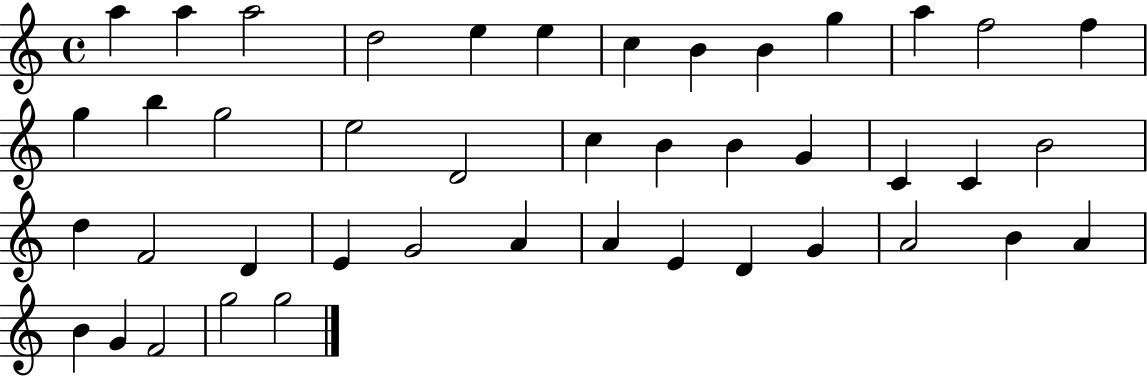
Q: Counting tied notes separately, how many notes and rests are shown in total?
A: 43